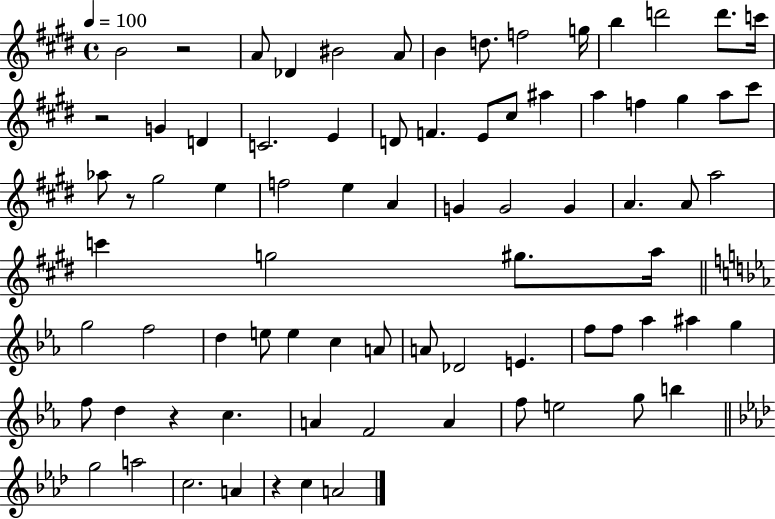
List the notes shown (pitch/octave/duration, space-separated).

B4/h R/h A4/e Db4/q B#4/h A4/e B4/q D5/e. F5/h G5/s B5/q D6/h D6/e. C6/s R/h G4/q D4/q C4/h. E4/q D4/e F4/q. E4/e C#5/e A#5/q A5/q F5/q G#5/q A5/e C#6/e Ab5/e R/e G#5/h E5/q F5/h E5/q A4/q G4/q G4/h G4/q A4/q. A4/e A5/h C6/q G5/h G#5/e. A5/s G5/h F5/h D5/q E5/e E5/q C5/q A4/e A4/e Db4/h E4/q. F5/e F5/e Ab5/q A#5/q G5/q F5/e D5/q R/q C5/q. A4/q F4/h A4/q F5/e E5/h G5/e B5/q G5/h A5/h C5/h. A4/q R/q C5/q A4/h